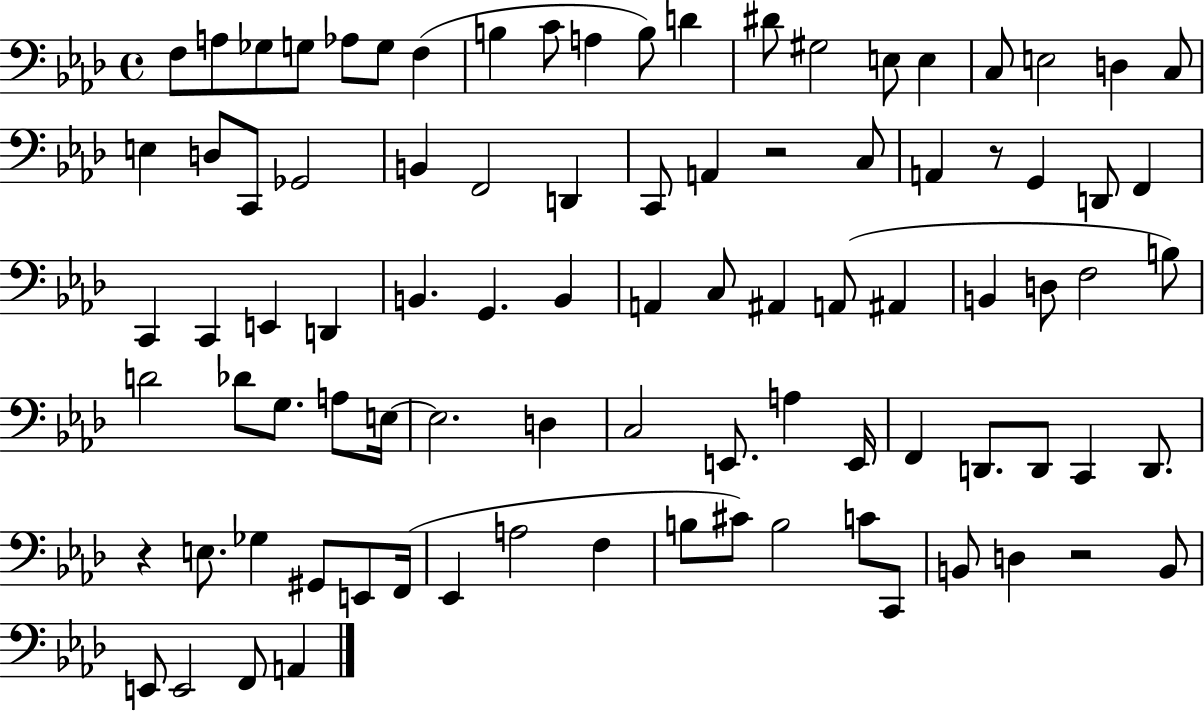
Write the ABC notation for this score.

X:1
T:
M:C
L:1/8
K:Ab clef=bass
F, =A, _G, =G, _A, =G, (F,2 | =B,2 C =A,2 =B,) =D2 | ^D ^G,4 =E, =E,2 | C, =E,4 =D,2 C, |
=E,2 =D, C,, _G,,4 | =B,,2 F,,4 =D,,2 | C,, =A,,2 z4 C, | =A,,2 z G,,2 =D,, F,,2 |
C,,2 C,,2 =E,,2 =D,,2 | =B,,3 G,,3 =B,,2 | =A,,2 C, ^A,,2 (=A,, ^A,,2 | =B,,2 =D, F,4 =B,) |
=D4 _D G,3/2 =A, =E,/2- | =E,6 =D,2 | C,4 =E,,3/2 =A,2 =E,,/2 | F,,2 =D,,3/2 =D,, C,,2 =D,,3/2 |
z2 =E,3/2 _G,2 ^G,, =E,, (F,,/2 | E,,2 =A,4 F,2 | =B, ^C) =B,4 =C =C,, | =B,, =D,2 z4 =B,, |
=E,, =E,,4 F,, =A,,2 |]